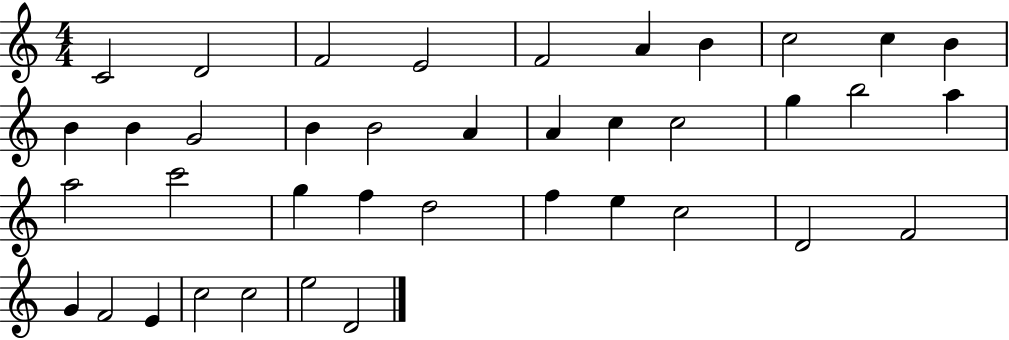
{
  \clef treble
  \numericTimeSignature
  \time 4/4
  \key c \major
  c'2 d'2 | f'2 e'2 | f'2 a'4 b'4 | c''2 c''4 b'4 | \break b'4 b'4 g'2 | b'4 b'2 a'4 | a'4 c''4 c''2 | g''4 b''2 a''4 | \break a''2 c'''2 | g''4 f''4 d''2 | f''4 e''4 c''2 | d'2 f'2 | \break g'4 f'2 e'4 | c''2 c''2 | e''2 d'2 | \bar "|."
}